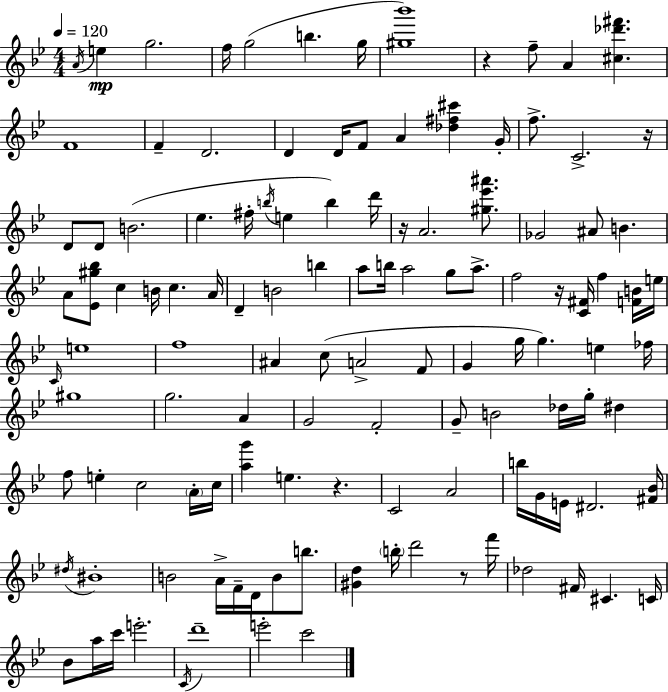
X:1
T:
M:4/4
L:1/8
Q:1/4=120
K:Bb
{/A/2} !mp!=e2 g6 | f/2 (g4 =b3 g/2 | [^gb']8) | z2 !tenuto!f A2 [^c_d'^f']3 |
F8 | !tenuto!F2 D6 | D2 D/2 F A2 [_d^f^c']2 .G/2 | !accent!f3/2 !accent!C6 z/2 |
D D (=B6 | e3 .^f/2 {/=b/2} =e2 =b2) d'/2 | z/2 A6 [^ge'^a']3/2 | _G4 ^A =B3 |
A [E^gb] c2 =B/2 c3 A/2 | !tenuto!D2 =B4 =b2 | a =b/2 a4 g !accent!a3/2 | f4 z/2 [C^F]/2 =f2 [=F=B]/2 =e/2 |
{C/2} =e8 | f8 | ^A2 (c !accent!=A4 F | G2 g/2 g3) =e2 _f/2 |
^g8 | g6 A2 | G4 .F4 | !tenuto!G =B4 _d/2 .g/2 ^d2 |
f .=e2 c4 .A/2 c/2 | [ag']2 =e3 z3 | C4 A4 | =b/2 G/2 =E/2 ^D6 [^F_B]/2 |
{/^d/2} .^B8 | =B4 !accent!A/2 !tenuto!F/2 D/2 =B =b3/2 | [^Gd]2 .=b/2 d'4 z f'/2 | _d4 ^F/2 ^C3 =C/2 |
B a/2 c'/2 .=e'6 | {/C/2} !tenuto!d'8 | .=e'4 c'4 |]